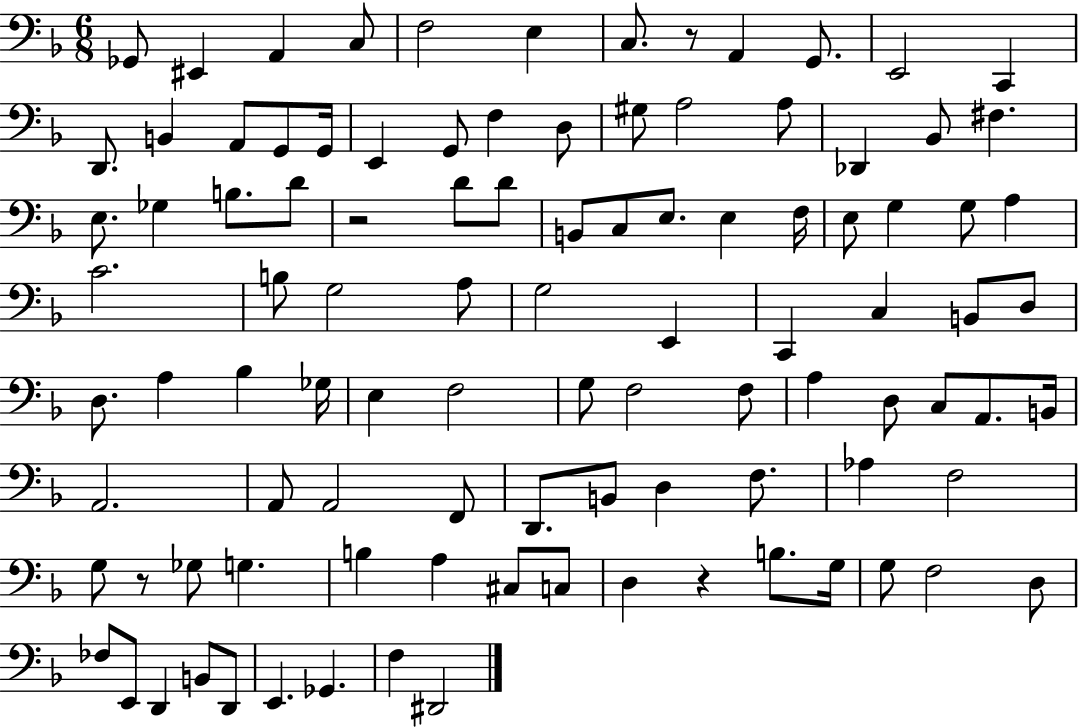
{
  \clef bass
  \numericTimeSignature
  \time 6/8
  \key f \major
  ges,8 eis,4 a,4 c8 | f2 e4 | c8. r8 a,4 g,8. | e,2 c,4 | \break d,8. b,4 a,8 g,8 g,16 | e,4 g,8 f4 d8 | gis8 a2 a8 | des,4 bes,8 fis4. | \break e8. ges4 b8. d'8 | r2 d'8 d'8 | b,8 c8 e8. e4 f16 | e8 g4 g8 a4 | \break c'2. | b8 g2 a8 | g2 e,4 | c,4 c4 b,8 d8 | \break d8. a4 bes4 ges16 | e4 f2 | g8 f2 f8 | a4 d8 c8 a,8. b,16 | \break a,2. | a,8 a,2 f,8 | d,8. b,8 d4 f8. | aes4 f2 | \break g8 r8 ges8 g4. | b4 a4 cis8 c8 | d4 r4 b8. g16 | g8 f2 d8 | \break fes8 e,8 d,4 b,8 d,8 | e,4. ges,4. | f4 dis,2 | \bar "|."
}